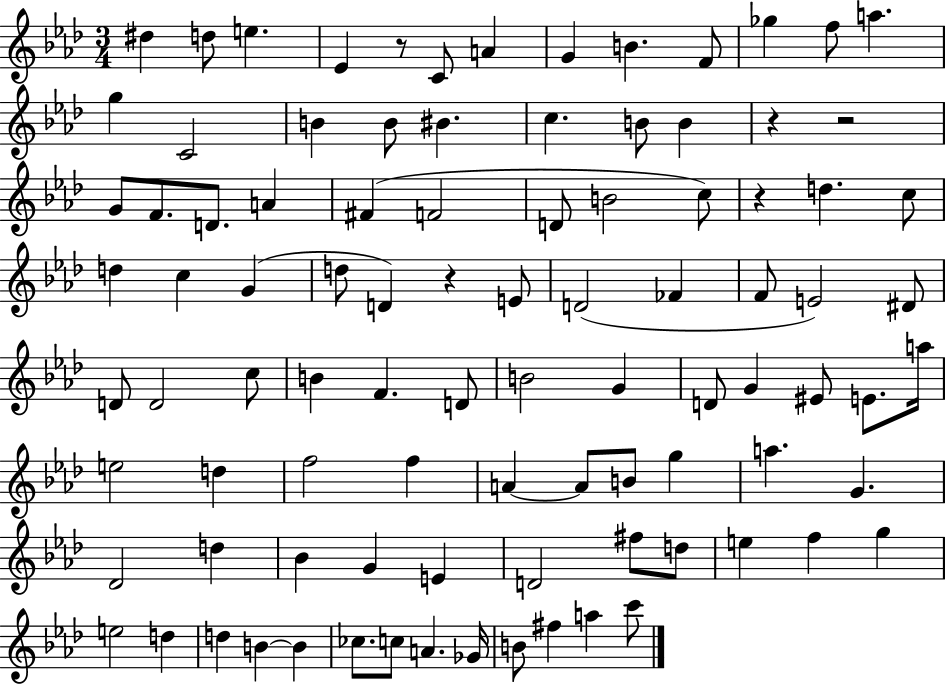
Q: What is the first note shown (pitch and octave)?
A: D#5